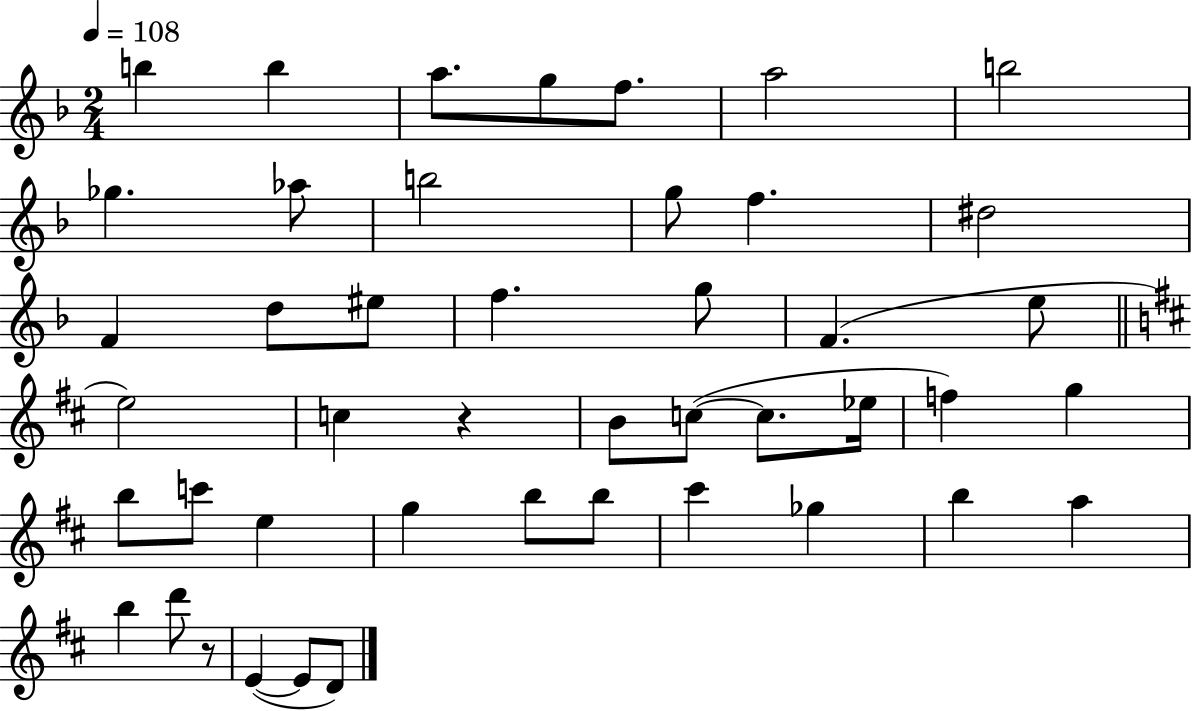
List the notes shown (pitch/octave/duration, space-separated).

B5/q B5/q A5/e. G5/e F5/e. A5/h B5/h Gb5/q. Ab5/e B5/h G5/e F5/q. D#5/h F4/q D5/e E#5/e F5/q. G5/e F4/q. E5/e E5/h C5/q R/q B4/e C5/e C5/e. Eb5/s F5/q G5/q B5/e C6/e E5/q G5/q B5/e B5/e C#6/q Gb5/q B5/q A5/q B5/q D6/e R/e E4/q E4/e D4/e